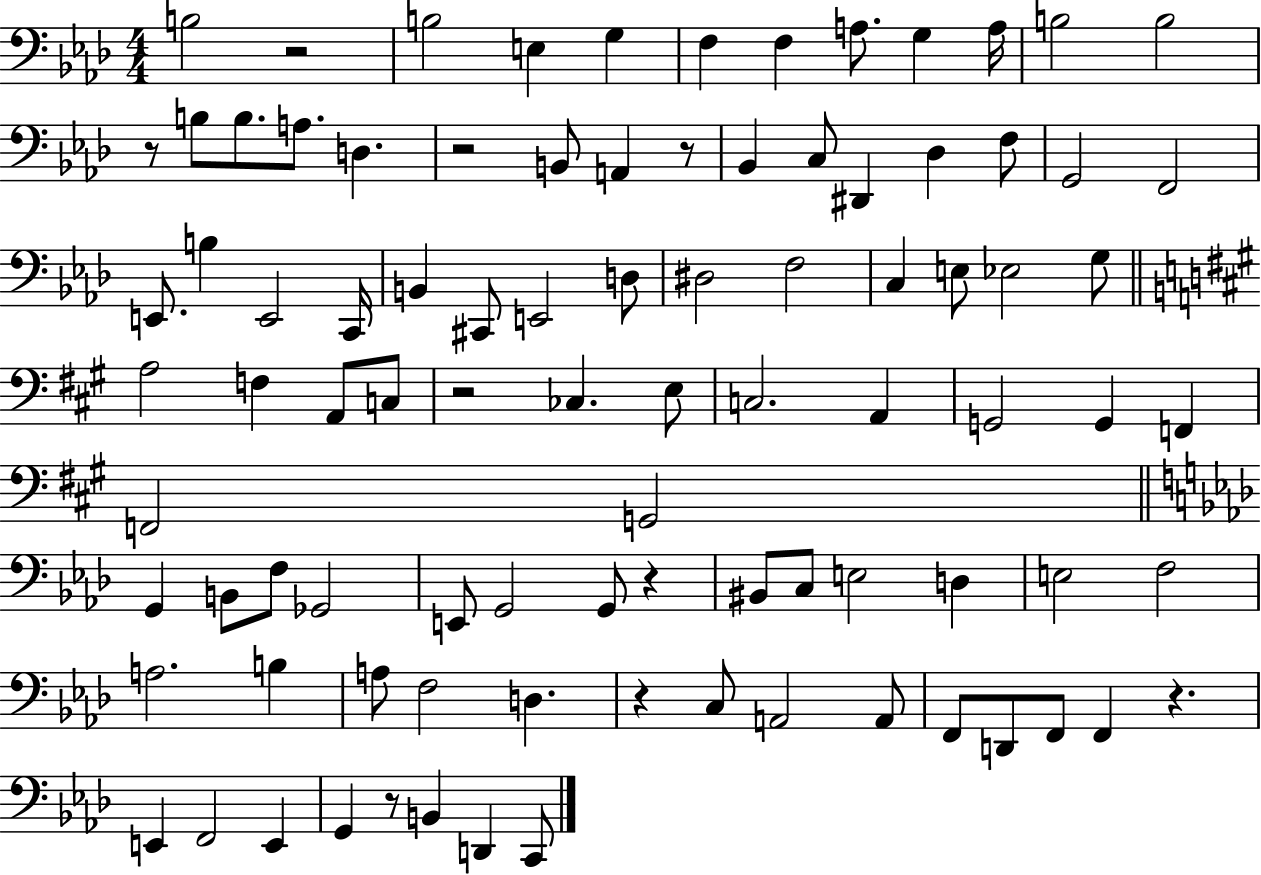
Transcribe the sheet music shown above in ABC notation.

X:1
T:
M:4/4
L:1/8
K:Ab clef=bass
=B,4 z4 | =B,4 =E,2 G,2 | F,2 F,2 =A,3/2 G,2 =A,/2 | =B,4 =B,4 |
z =B, =B,3/2 =A,3/2 =D,3 | z4 =B,, =A,,2 z | B,,2 C, ^D,,2 _D,2 F, | G,,4 F,,4 |
=E,,3/2 =B,2 =E,,4 C,,/2 | =B,,2 ^C,, =E,,4 =D, | ^D,4 F,4 | C,2 =E, _E,4 G, ||
K:A clef=bass
A,4 =F,2 A,, =C, | z4 _C,3 E, | =C,6 A,,2 | =G,,4 =G,,2 =F,,2 |
=F,,4 =G,,4 ||
K:Fm clef=bass
G,,2 =B,, F, _G,,4 | =E,, G,,4 G,, z2 | ^B,, C, =E,4 =D,2 | =E,4 F,4 |
=A,6 =B,2 | =A, F,4 =D,3 | z2 C, =A,,4 =A,, | F,, =D,, F,, F,,2 z3 |
=E,,2 F,,4 =E,,2 | G,,2 z =B,,2 =D,,2 C,, |]